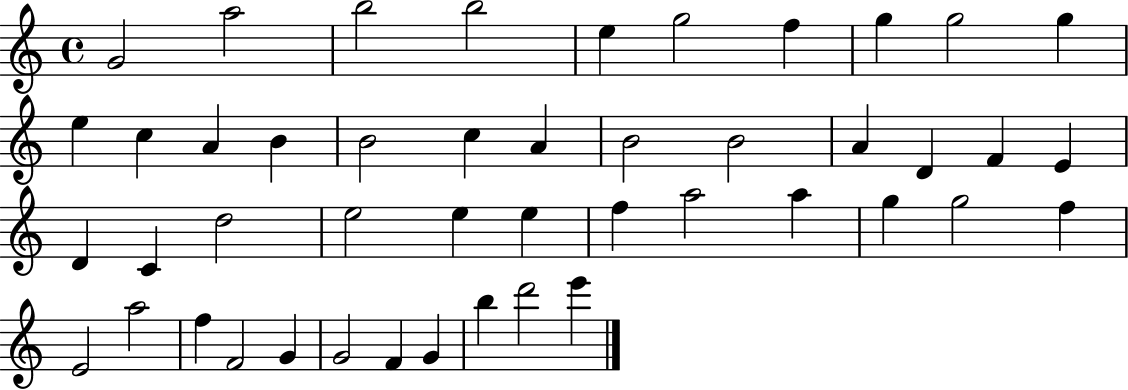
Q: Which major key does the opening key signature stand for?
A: C major